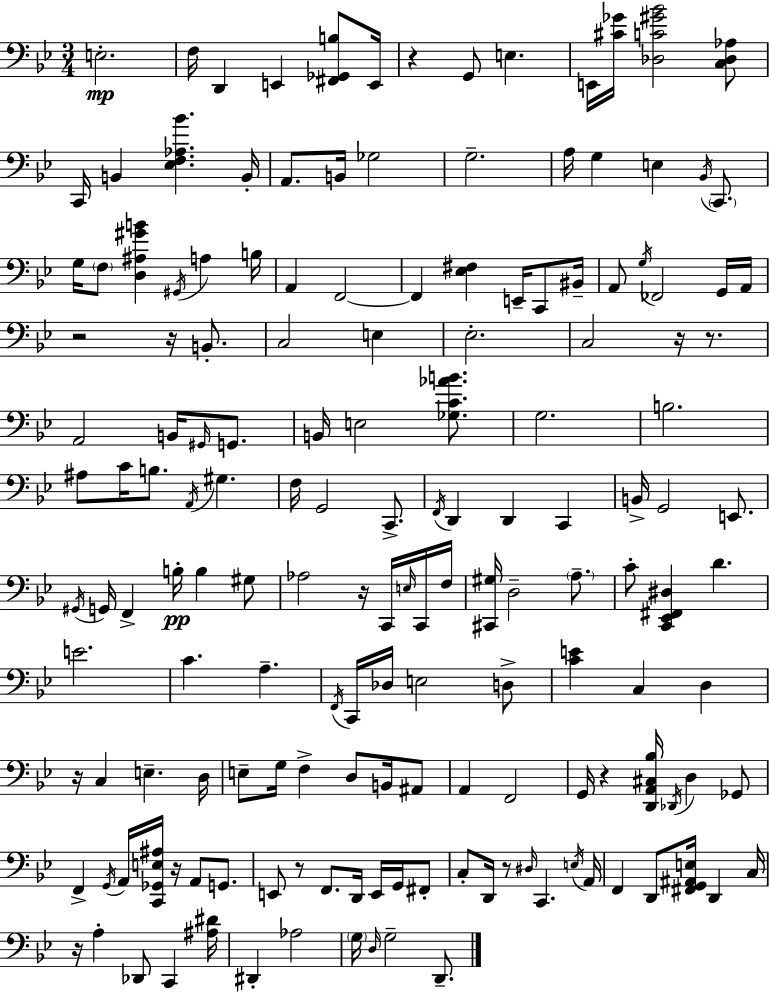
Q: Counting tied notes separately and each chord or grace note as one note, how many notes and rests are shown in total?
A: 161